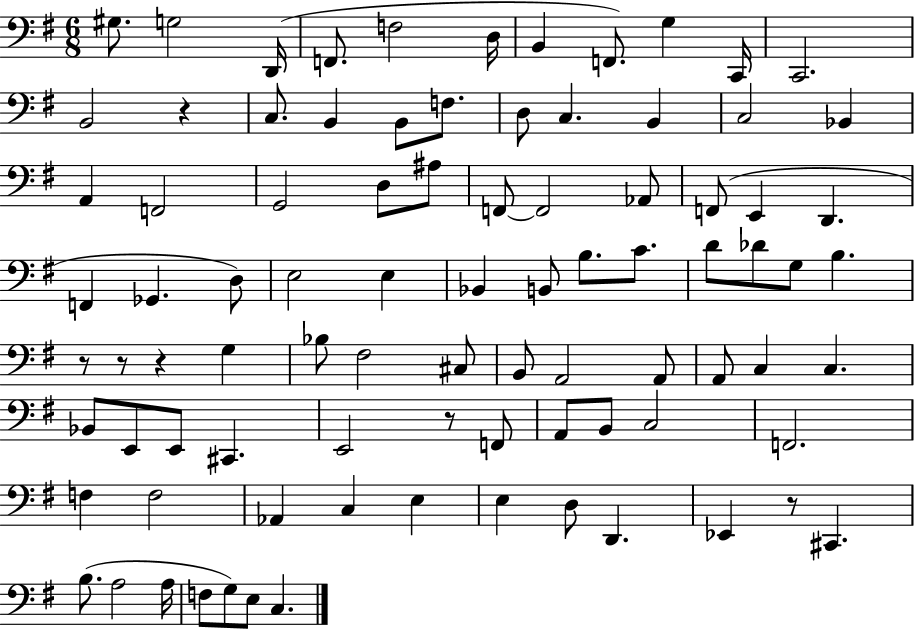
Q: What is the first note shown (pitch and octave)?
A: G#3